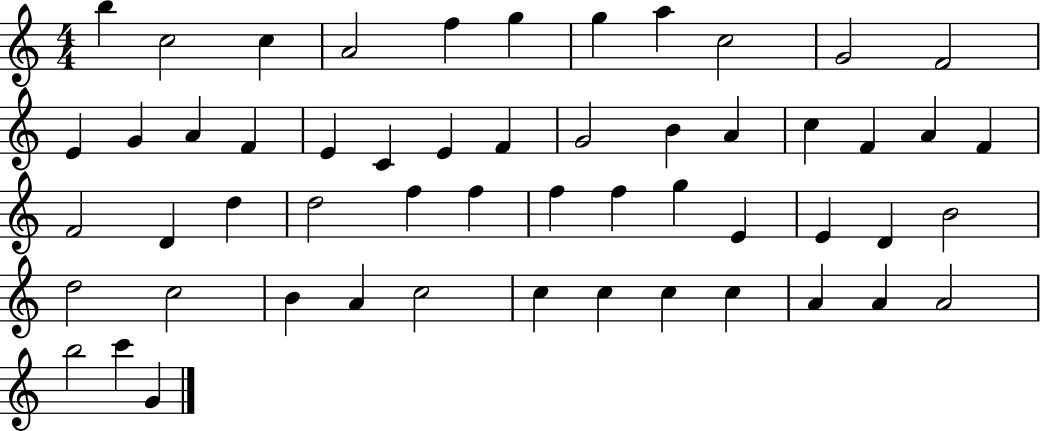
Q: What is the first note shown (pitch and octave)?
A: B5